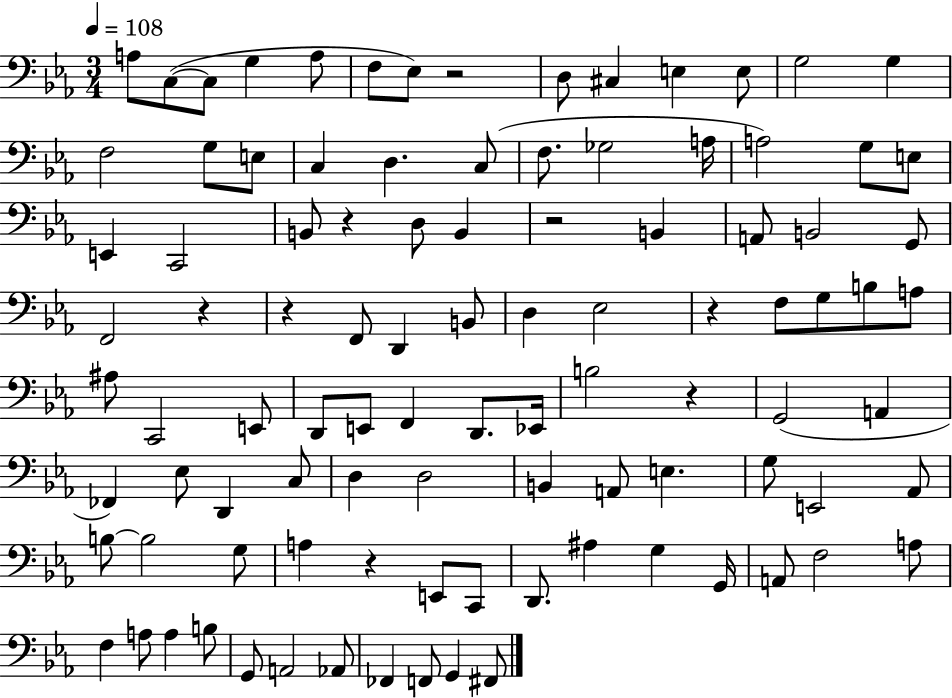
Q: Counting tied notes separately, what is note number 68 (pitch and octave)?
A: B3